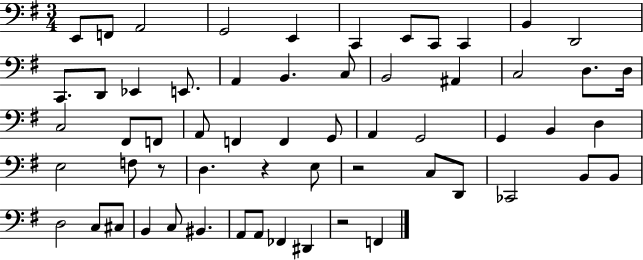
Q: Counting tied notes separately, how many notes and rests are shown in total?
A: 59